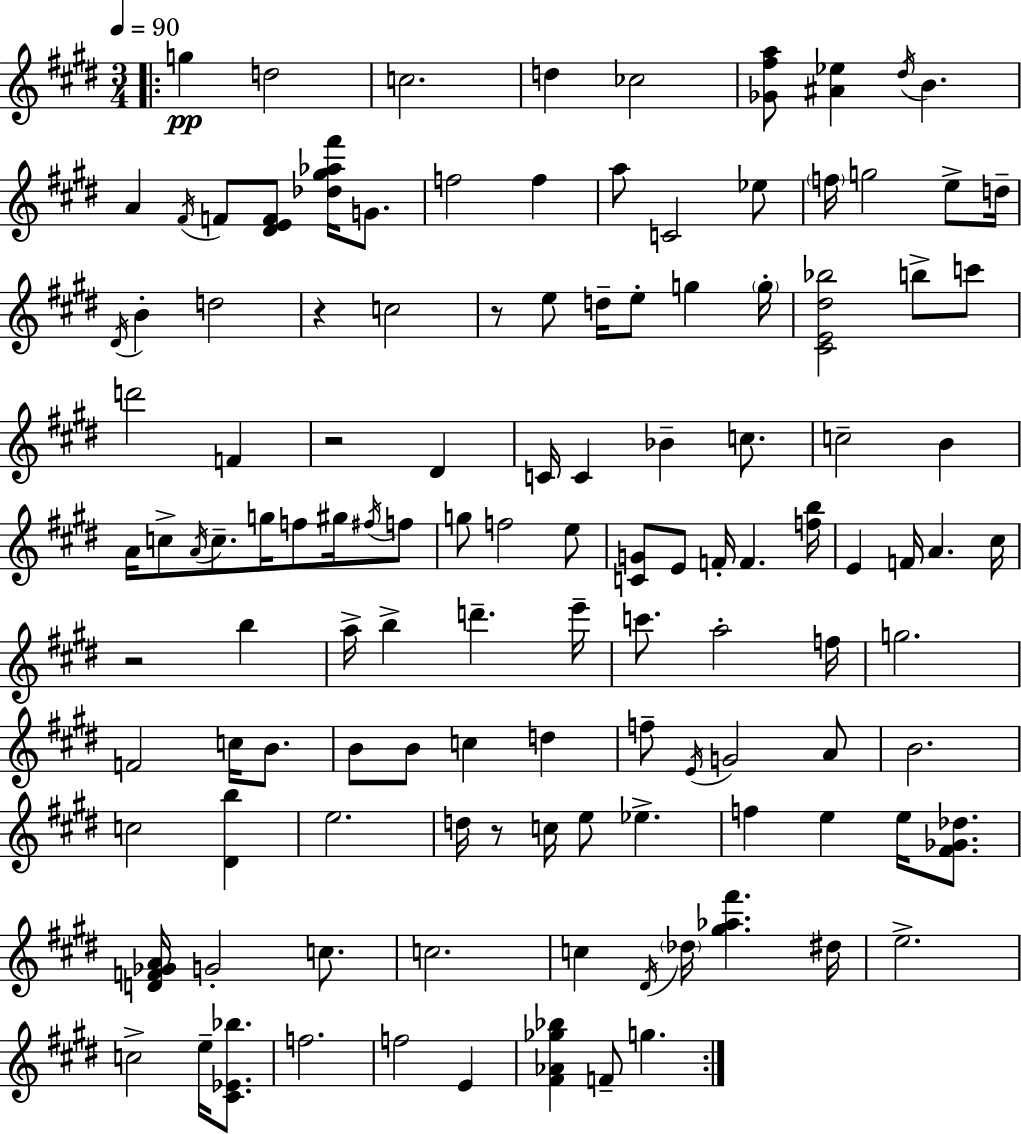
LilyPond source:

{
  \clef treble
  \numericTimeSignature
  \time 3/4
  \key e \major
  \tempo 4 = 90
  \repeat volta 2 { \bar ".|:" g''4\pp d''2 | c''2. | d''4 ces''2 | <ges' fis'' a''>8 <ais' ees''>4 \acciaccatura { dis''16 } b'4. | \break a'4 \acciaccatura { fis'16 } f'8 <dis' e' f'>8 <des'' gis'' aes'' fis'''>16 g'8. | f''2 f''4 | a''8 c'2 ees''8 | \parenthesize f''16 g''2 e''8-> d''16-- | \break \acciaccatura { dis'16 } b'4-. d''2 | r4 c''2 | r8 e''8 d''16-- e''8-. g''4 \parenthesize g''16-. | <cis' e' dis'' bes''>2 b''8-> c'''8 | \break d'''2 f'4 | r2 dis'4 | c'16 c'4 bes'4-- c''8. | c''2-- b'4 | \break a'16 c''8-> \acciaccatura { a'16 } c''8.-- g''16 f''8 gis''16 \acciaccatura { fis''16 } f''8 | g''8 f''2 e''8 | <c' g'>8 e'8 f'16-. f'4. <f'' b''>16 | e'4 f'16 a'4. cis''16 | \break r2 b''4 | a''16-> b''4-> d'''4.-- e'''16-- | c'''8. a''2-. f''16 | g''2. | \break f'2 c''16 b'8. | b'8 b'8 c''4 d''4 | f''8-- \acciaccatura { e'16 } g'2 a'8 | b'2. | \break c''2 <dis' b''>4 | e''2. | d''16 r8 c''16 e''8 ees''4.-> | f''4 e''4 e''16 <fis' ges' des''>8. | \break <d' f' ges' a'>16 g'2-. c''8. | c''2. | c''4 \acciaccatura { dis'16 } \parenthesize des''16 <gis'' aes'' fis'''>4. dis''16 | e''2.-> | \break c''2-> e''16-- <cis' ees' bes''>8. | f''2. | f''2 e'4 | <fis' aes' ges'' bes''>4 f'8-- g''4. | \break }
}